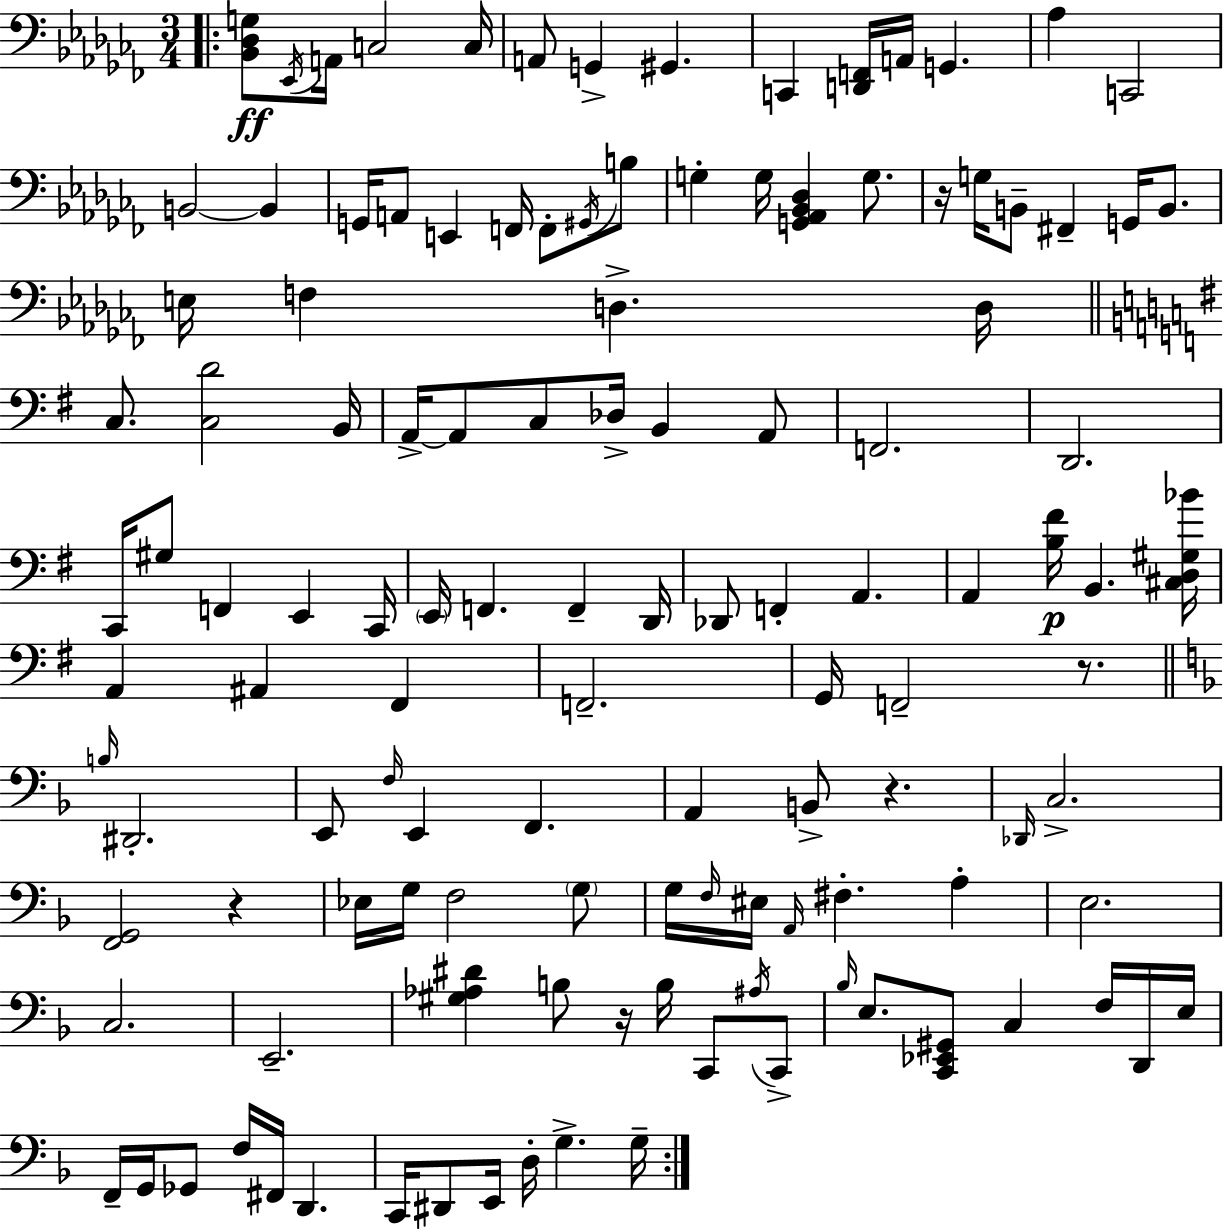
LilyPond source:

{
  \clef bass
  \numericTimeSignature
  \time 3/4
  \key aes \minor
  \repeat volta 2 { \bar ".|:" <bes, des g>8\ff \acciaccatura { ees,16 } a,16 c2 c16 | a,8 g,4-> gis,4. | c,4 <d, f,>16 a,16 g,4. | aes4 c,2 | \break b,2~ b,4 | g,16 a,8 e,4 f,16 f,8-. \acciaccatura { gis,16 } b8 | g4-. g16 <g, aes, bes, des>4 g8. | r16 g16 b,8-- fis,4-- g,16 b,8. | \break e16 f4 d4.-> d16 | \bar "||" \break \key e \minor c8. <c d'>2 b,16 | a,16->~ a,8 c8 des16-> b,4 a,8 | f,2. | d,2. | \break c,16 gis8 f,4 e,4 c,16 | \parenthesize e,16 f,4. f,4-- d,16 | des,8 f,4-. a,4. | a,4 <b fis'>16\p b,4. <cis d gis bes'>16 | \break a,4 ais,4 fis,4 | f,2.-- | g,16 f,2-- r8. | \bar "||" \break \key f \major \grace { b16 } dis,2.-. | e,8 \grace { f16 } e,4 f,4. | a,4 b,8-> r4. | \grace { des,16 } c2.-> | \break <f, g,>2 r4 | ees16 g16 f2 \parenthesize g8 | g16 \grace { f16 } eis16 \grace { a,16 } fis4.-. a4-. | e2. | \break c2. | e,2.-- | <gis aes dis'>4 b8 r16 b16 c,8 \acciaccatura { ais16 } c,8-> | \grace { bes16 } e8. <c, ees, gis,>8 c4 f16 d,16 e16 | \break f,16-- g,16 ges,8 f16 fis,16 d,4. | c,16 dis,8 e,16 d16-. g4.-> g16-- | }
}